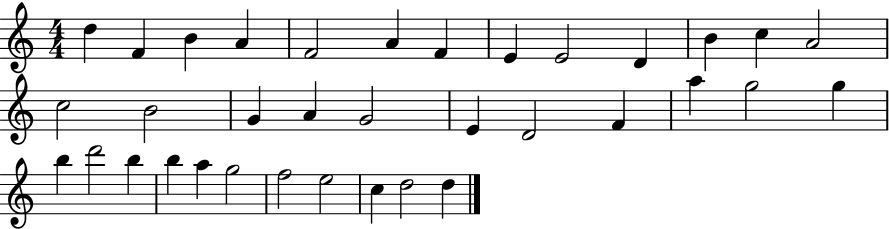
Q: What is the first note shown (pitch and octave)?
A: D5